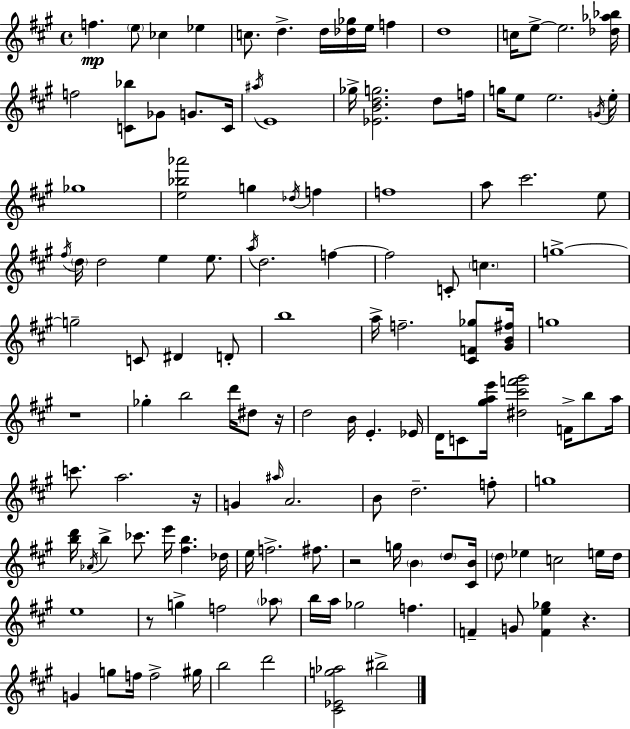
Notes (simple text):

F5/q. E5/e Cb5/q Eb5/q C5/e. D5/q. D5/s [Db5,Gb5]/s E5/s F5/q D5/w C5/s E5/e E5/h. [Db5,Ab5,Bb5]/s F5/h [C4,Bb5]/e Gb4/e G4/e. C4/s {A#5/s} E4/w Gb5/s [Eb4,B4,D5,G5]/h. D5/e F5/s G5/s E5/e E5/h. {G4/s} E5/s Gb5/w [E5,Bb5,Ab6]/h G5/q {Db5/s} F5/q F5/w A5/e C#6/h. E5/e {F#5/s} D5/s D5/h E5/q E5/e. {A5/s} D5/h. F5/q F5/h C4/e C5/q. G5/w G5/h C4/e D#4/q D4/e B5/w A5/s F5/h. [C#4,F4,Gb5]/e [G#4,B4,F#5]/s G5/w R/w Gb5/q B5/h D6/s D#5/e R/s D5/h B4/s E4/q. Eb4/s D4/s C4/e [G#5,A5,E6]/s [D#5,C#6,F6,G#6]/h F4/s B5/e A5/s C6/e. A5/h. R/s G4/q {A#5/s} A4/h. B4/e D5/h. F5/e G5/w [B5,D6]/s {Ab4/s} B5/q Cb6/e. E6/s [F#5,B5]/q. Db5/s E5/s F5/h. F#5/e. R/h G5/s B4/q D5/e [C#4,B4]/s D5/e Eb5/q C5/h E5/s D5/s E5/w R/e G5/q F5/h Ab5/e B5/s A5/s Gb5/h F5/q. F4/q G4/e [F4,E5,Gb5]/q R/q. G4/q G5/e F5/s F5/h G#5/s B5/h D6/h [C#4,Eb4,G5,Ab5]/h B#5/h